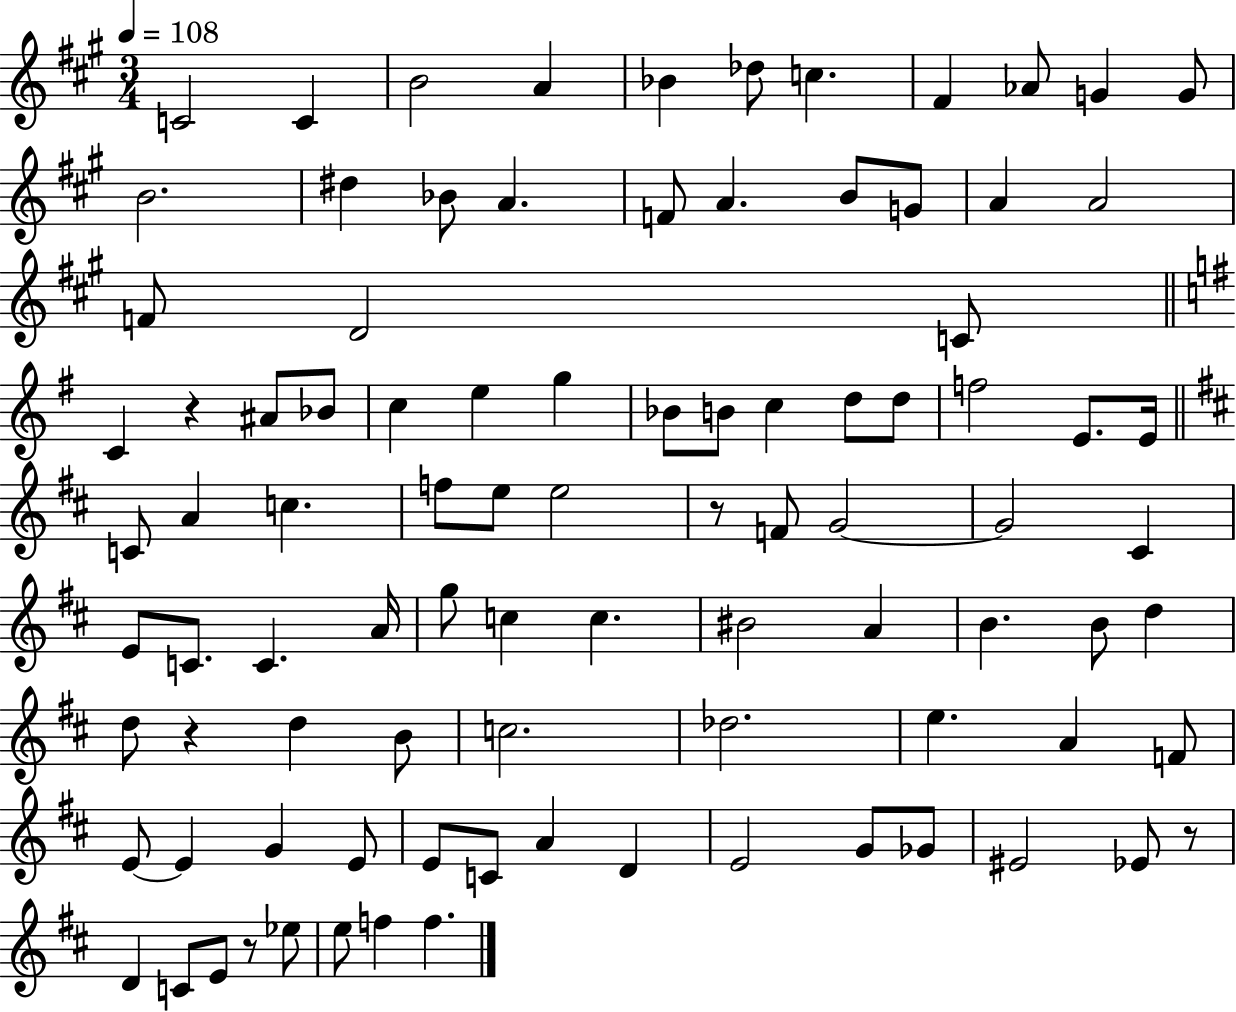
C4/h C4/q B4/h A4/q Bb4/q Db5/e C5/q. F#4/q Ab4/e G4/q G4/e B4/h. D#5/q Bb4/e A4/q. F4/e A4/q. B4/e G4/e A4/q A4/h F4/e D4/h C4/e C4/q R/q A#4/e Bb4/e C5/q E5/q G5/q Bb4/e B4/e C5/q D5/e D5/e F5/h E4/e. E4/s C4/e A4/q C5/q. F5/e E5/e E5/h R/e F4/e G4/h G4/h C#4/q E4/e C4/e. C4/q. A4/s G5/e C5/q C5/q. B#4/h A4/q B4/q. B4/e D5/q D5/e R/q D5/q B4/e C5/h. Db5/h. E5/q. A4/q F4/e E4/e E4/q G4/q E4/e E4/e C4/e A4/q D4/q E4/h G4/e Gb4/e E#4/h Eb4/e R/e D4/q C4/e E4/e R/e Eb5/e E5/e F5/q F5/q.